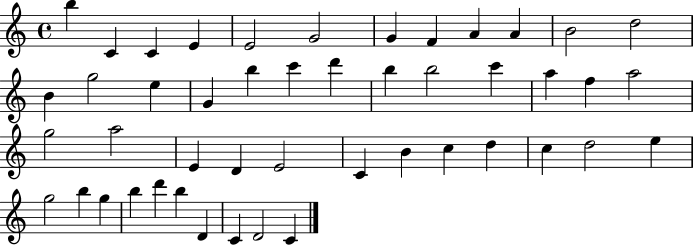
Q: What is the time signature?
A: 4/4